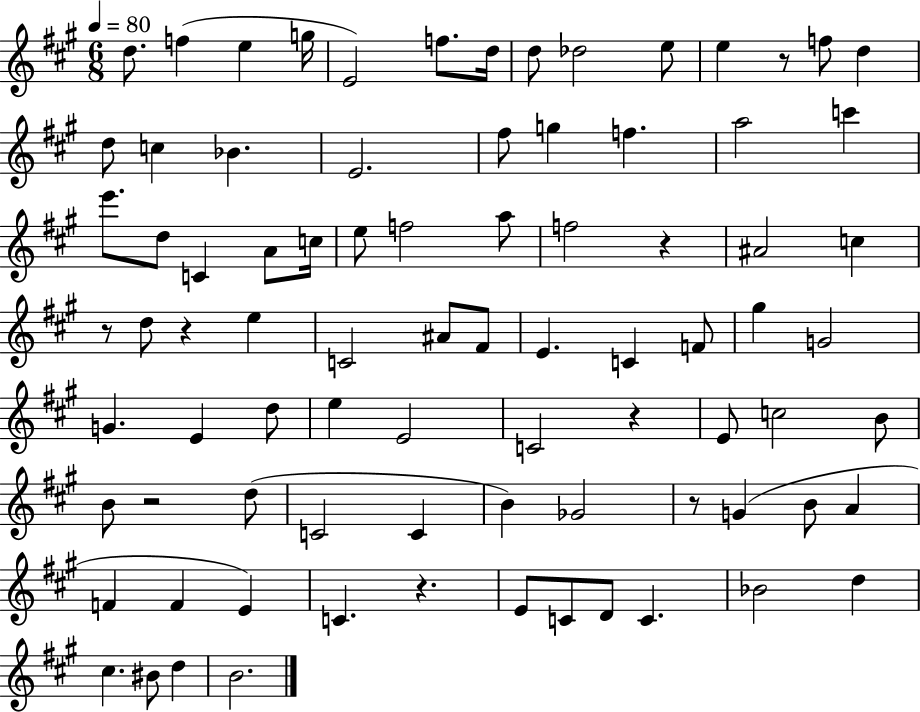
D5/e. F5/q E5/q G5/s E4/h F5/e. D5/s D5/e Db5/h E5/e E5/q R/e F5/e D5/q D5/e C5/q Bb4/q. E4/h. F#5/e G5/q F5/q. A5/h C6/q E6/e. D5/e C4/q A4/e C5/s E5/e F5/h A5/e F5/h R/q A#4/h C5/q R/e D5/e R/q E5/q C4/h A#4/e F#4/e E4/q. C4/q F4/e G#5/q G4/h G4/q. E4/q D5/e E5/q E4/h C4/h R/q E4/e C5/h B4/e B4/e R/h D5/e C4/h C4/q B4/q Gb4/h R/e G4/q B4/e A4/q F4/q F4/q E4/q C4/q. R/q. E4/e C4/e D4/e C4/q. Bb4/h D5/q C#5/q. B#4/e D5/q B4/h.